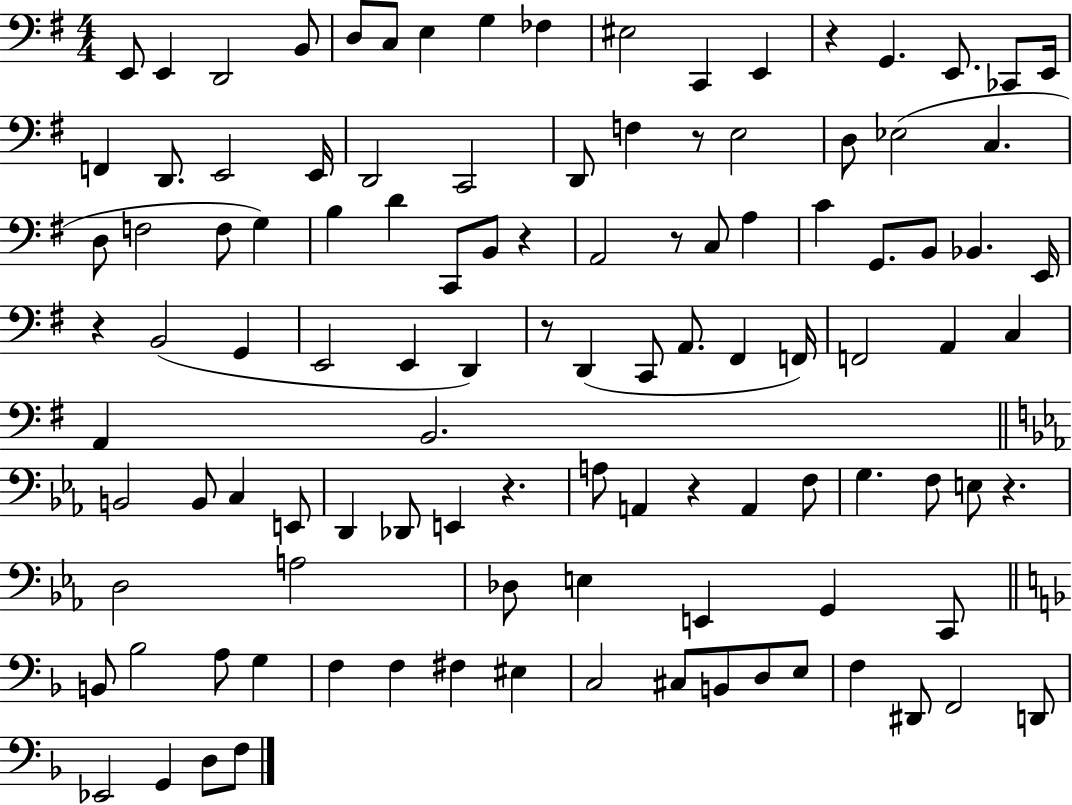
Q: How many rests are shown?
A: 9